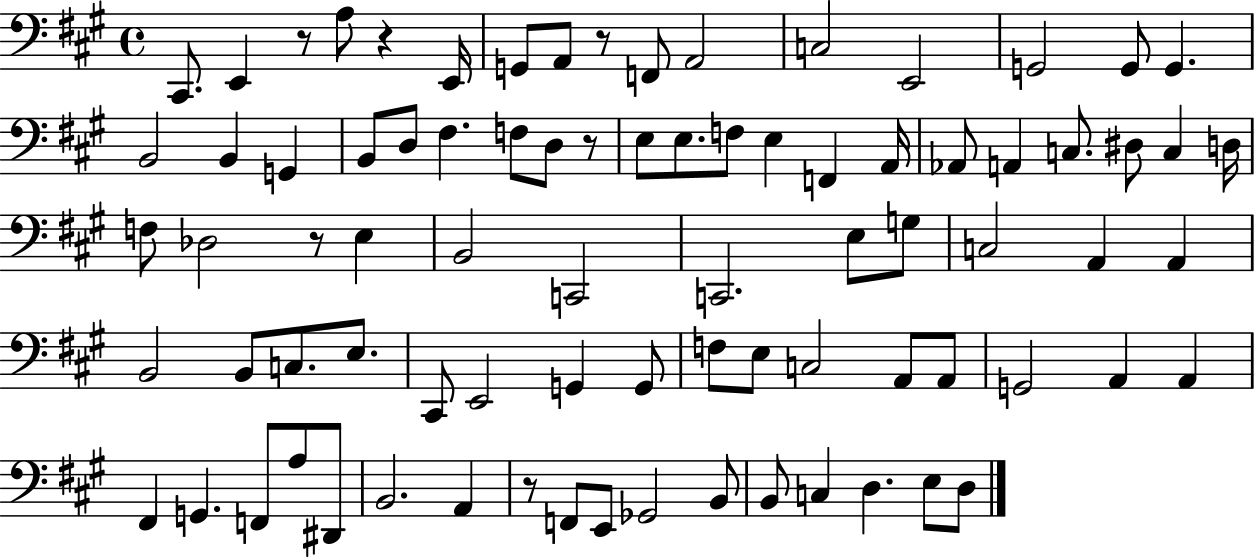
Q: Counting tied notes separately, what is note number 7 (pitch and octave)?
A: F2